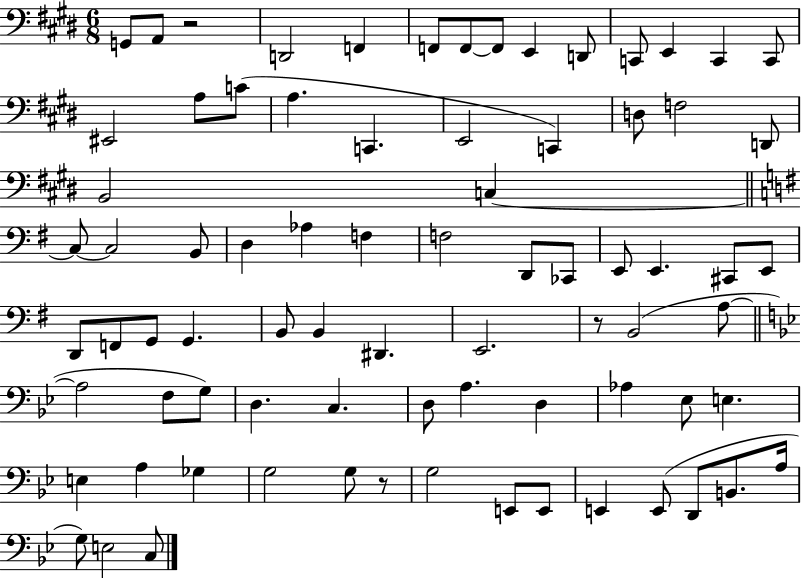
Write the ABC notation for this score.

X:1
T:
M:6/8
L:1/8
K:E clef=bass
=G,, A,, z4 | =D,,4 =F,,2 | =F,, =F,,- =F,, E,,2 =D,, | =C,, E,,2 =C,,2 =C,, |
^E,,4 A, (=C | A,3 =C,,3 | E,,4 =C,,2) | =D, =F,4 =D,, |
B,,4 =C,2- ||
K:G clef=bass
C,- C,4 B,, | D,2 _A,2 =F,2 | =F,4 D,, _C,, | E,, E,,3 ^C,, E,, |
D,, =F,, G,, G,,3 | B,, B,,2 ^D,,3 | E,,6 | z (B,,4 A,- ||
K:Gm clef=bass
A,4 F, G,) | D,3 C,3 | D, A,3 D,2 | _A,2 E, =E,3 |
=E,2 A,2 _G,2 | G,4 G, z | G,4 =E,, =E,, | =E,,2 (=E,, D,, =B,,3/2 A,/2 |
G,) =E,4 C, |]